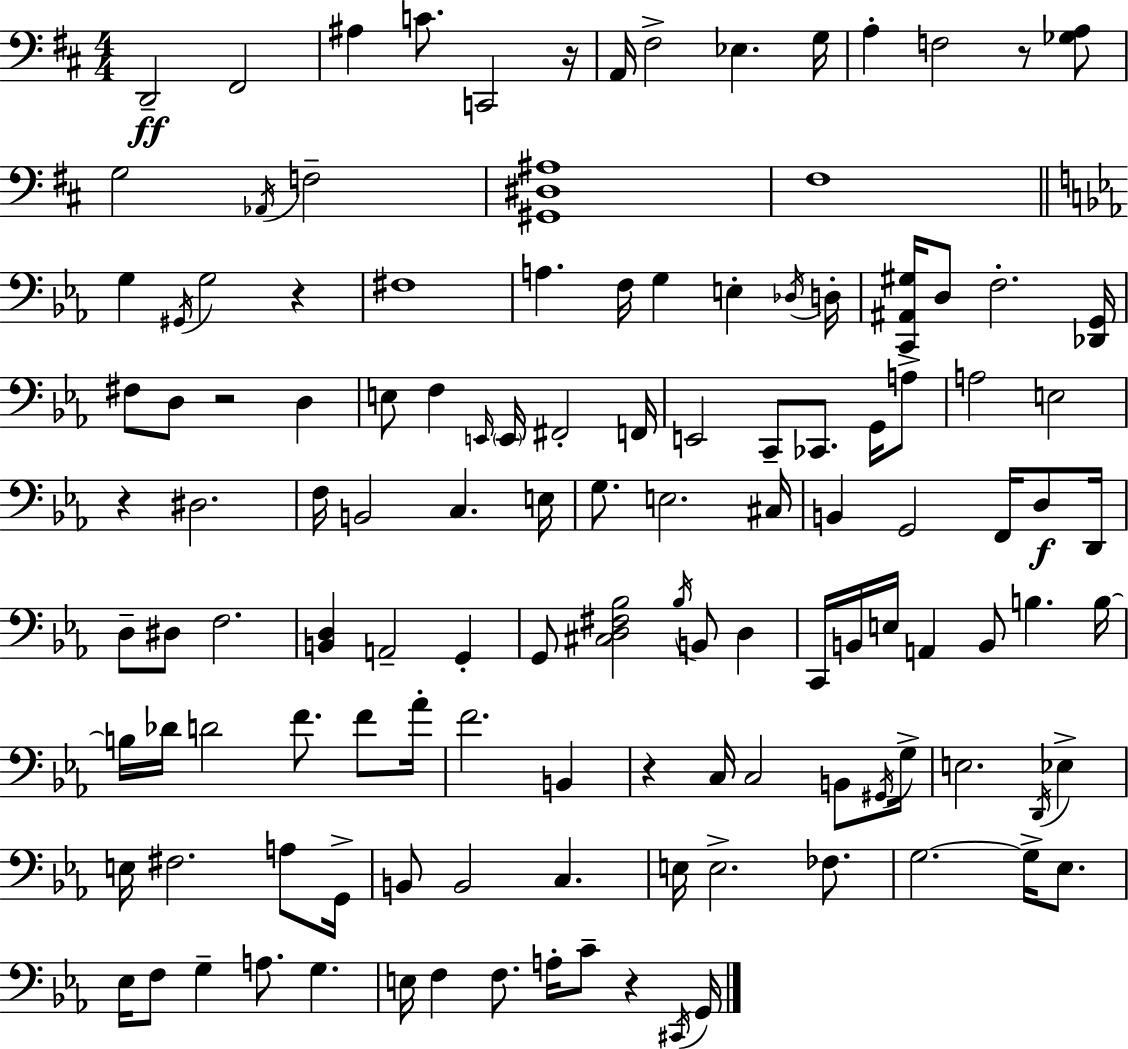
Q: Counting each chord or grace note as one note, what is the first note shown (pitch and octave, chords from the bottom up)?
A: D2